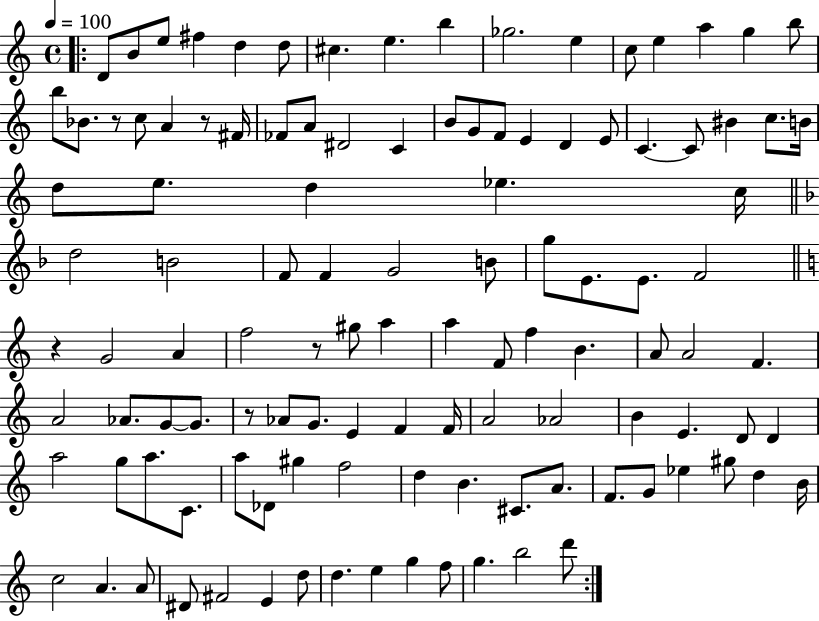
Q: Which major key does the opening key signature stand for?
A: C major